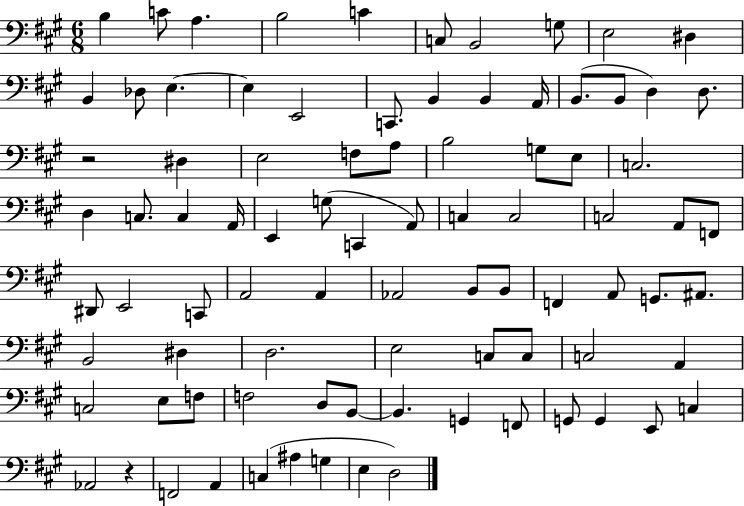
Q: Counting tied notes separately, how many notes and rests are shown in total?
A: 87